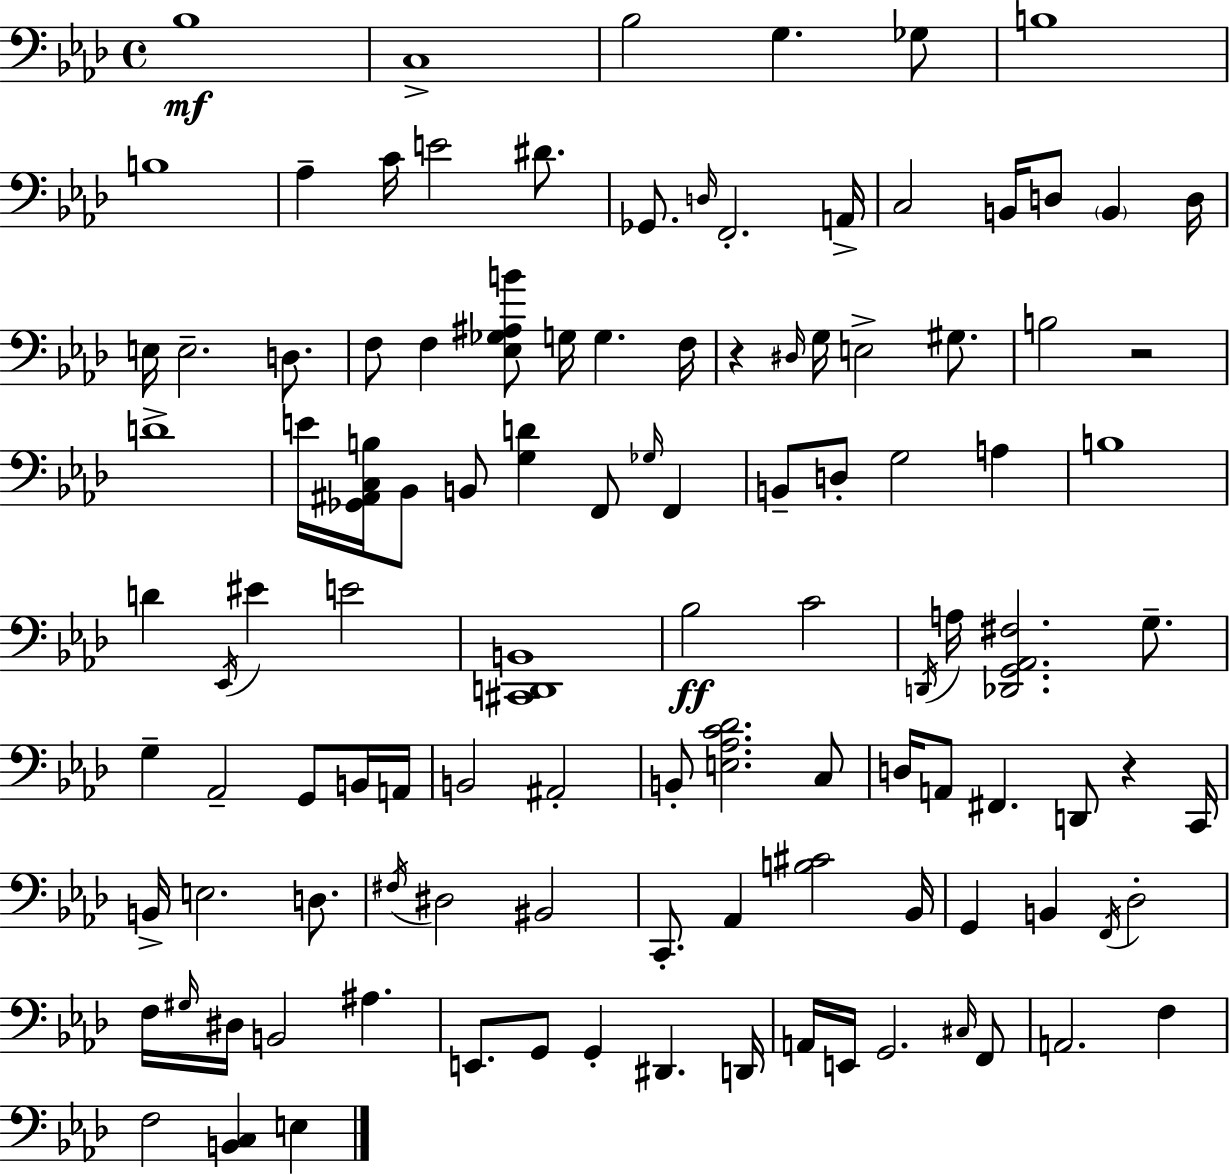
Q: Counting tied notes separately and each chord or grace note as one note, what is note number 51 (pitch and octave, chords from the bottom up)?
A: E#4